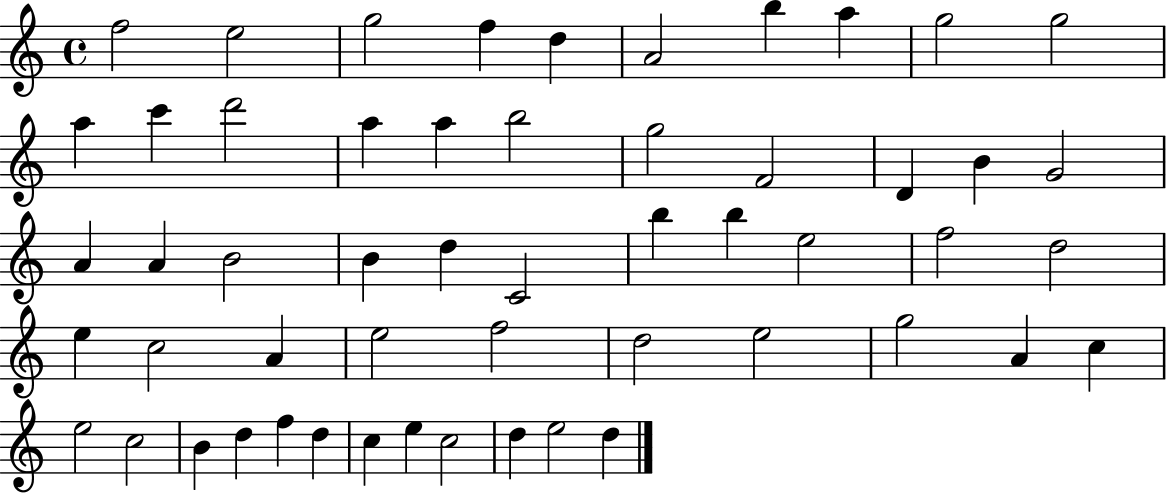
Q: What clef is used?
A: treble